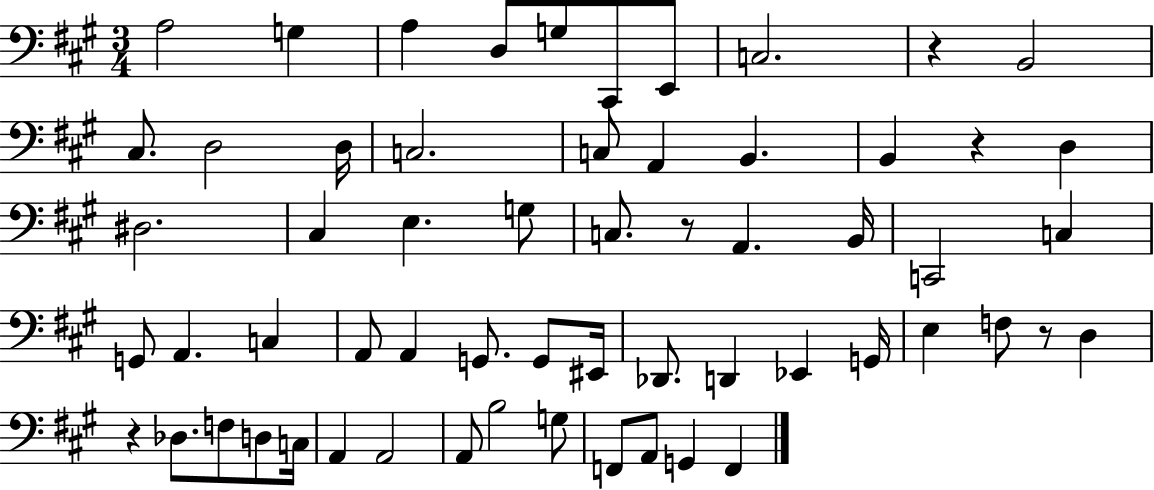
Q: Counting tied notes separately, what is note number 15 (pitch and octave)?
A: A2